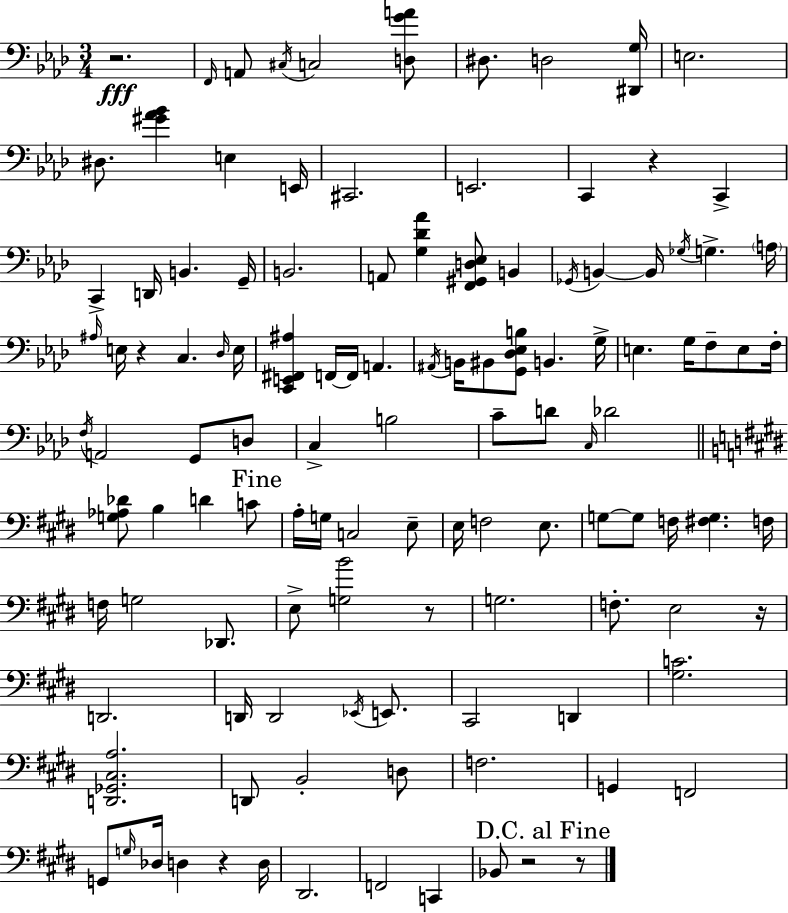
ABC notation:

X:1
T:
M:3/4
L:1/8
K:Fm clef=bass
!fff!z6 | {F,,/2} =A,, {/^C,/2} =C,4 [=D,G=A] | ^D,3/2 =D,4 [^D,,G,]/2 | =E,6 |
^D,3/2 [^GAB]2 =E,2 =E,,/2 | ^C,,6 | =E,,6 | C,,2 z2 !accent!C,,2 |
!accent!C,,2 =D,,/2 =B,,3 !tenuto!G,,/2 | =B,,6 | =A,, [G,D_A]2 [F,,^G,,=D,E,] =B,,2 | {/_G,,/2} =B,,2- =B,,/2 {/_G,/2} !accent!=G,3 =A,/2 |
{^A,/2} =E,/2 z2 C,3 {D,/2} =E,/2 | [C,,=E,,^F,,^A,]2 =F,,/2- =F,,/2 =A,,3 | {/^A,,/2} =B,,/2 ^B,, [G,,D,E,=B,] =B,,3 !accent!G,/2 | =E,3 G,/2 !tenuto!F, =E, .F,/2 |
{/F,/2} =A,,4 G,, =D, | !accent!C,2 =B,4 | !tenuto!C =D {C,/2} _D4 ||
K:E clef=bass
[=G,_A,_D] B,2 =D2 =C "^Fine"| .A,/2 =G,/2 =C,4 !tenuto!E, | E,/2 =F,4 E,3/2 | =G,- =G, =F,/2 [^F,=G,]3 =F,/2 |
=F,/2 =G,4 _D,,3/2 | !accent!E, [=G,B]4 z | =G,6 | .=F,3/2 E,4 z/2 |
=D,,6 | =D,,/2 =D,,4 {/_E,,/2} =E,,3/2 | C,,4 =D,,2 | [G,=C]6 |
[=D,,_G,,C,A,]6 | =D,, .B,,4 =D, | =F,6 | =G,,2 =F,,4 |
=G,, {=G,/2} _D,/2 =D,2 z2 =D,/2 | D,,6 | =F,,4 =C,,2 | _B,, z4 z "^D.C. al Fine"|]